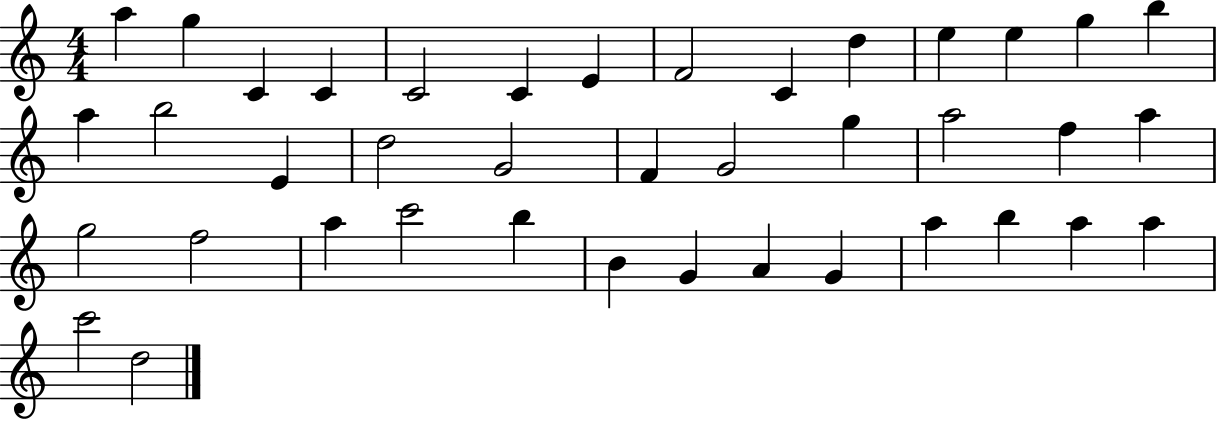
{
  \clef treble
  \numericTimeSignature
  \time 4/4
  \key c \major
  a''4 g''4 c'4 c'4 | c'2 c'4 e'4 | f'2 c'4 d''4 | e''4 e''4 g''4 b''4 | \break a''4 b''2 e'4 | d''2 g'2 | f'4 g'2 g''4 | a''2 f''4 a''4 | \break g''2 f''2 | a''4 c'''2 b''4 | b'4 g'4 a'4 g'4 | a''4 b''4 a''4 a''4 | \break c'''2 d''2 | \bar "|."
}